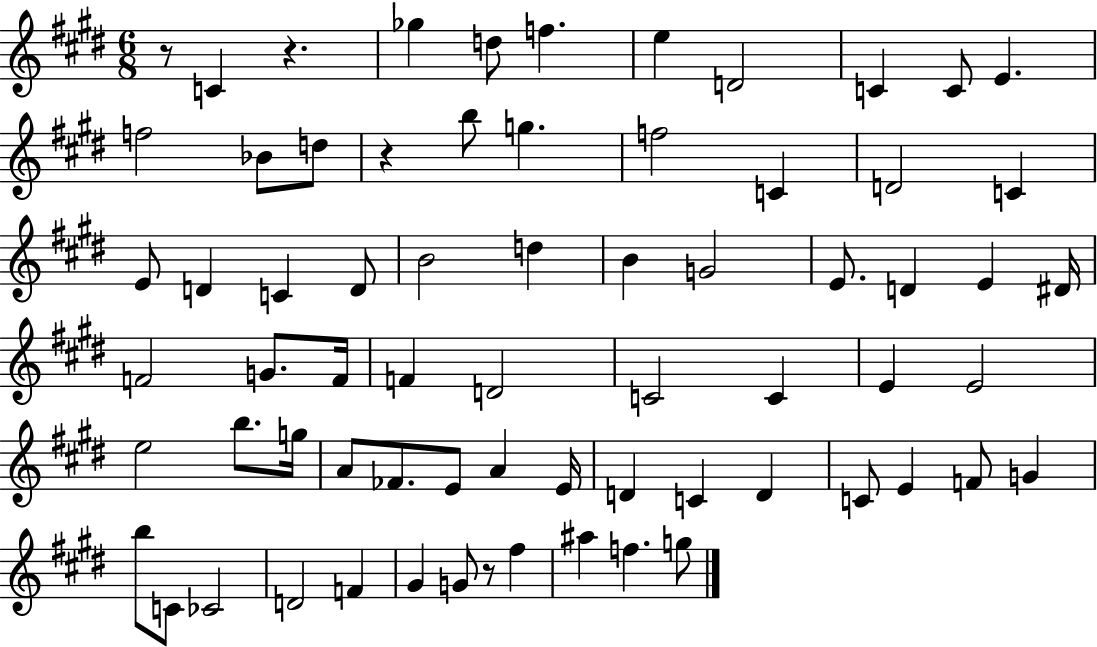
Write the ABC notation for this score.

X:1
T:
M:6/8
L:1/8
K:E
z =C2 z3 | _g2 =d =f3 | e2 =D4 | =C2 =C E3 |
=f4 _B =d | z2 b =g3 | =f4 =C2 | =D4 =C2 |
E =D2 =C2 =D | B4 =d2 | B2 =G4 | E3/2 =D2 E2 ^D/2 |
=F4 =G3/2 =F/2 | =F2 =D4 | =C4 =C2 | E2 E4 |
e4 b3/2 =g/2 | A _F3/2 E A2 E/2 | =D2 =C2 =D2 | =C E2 =F =G2 |
b =C _C4 | =D4 =F2 | G2 =G z f2 | ^a2 =f3 =g |]